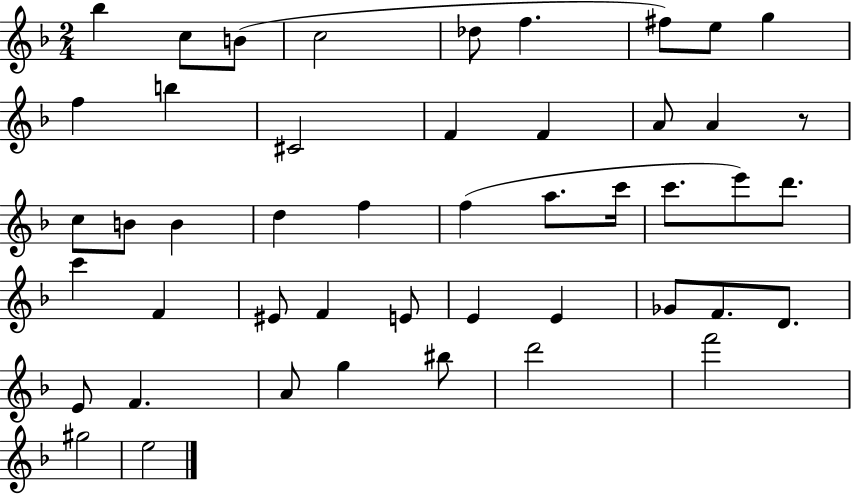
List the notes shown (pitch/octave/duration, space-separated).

Bb5/q C5/e B4/e C5/h Db5/e F5/q. F#5/e E5/e G5/q F5/q B5/q C#4/h F4/q F4/q A4/e A4/q R/e C5/e B4/e B4/q D5/q F5/q F5/q A5/e. C6/s C6/e. E6/e D6/e. C6/q F4/q E#4/e F4/q E4/e E4/q E4/q Gb4/e F4/e. D4/e. E4/e F4/q. A4/e G5/q B#5/e D6/h F6/h G#5/h E5/h